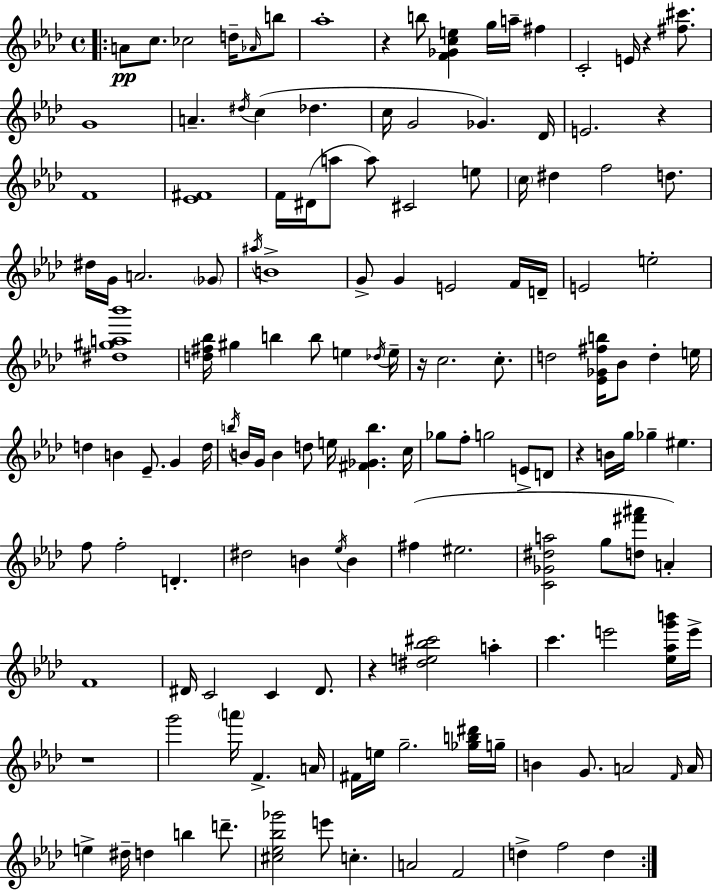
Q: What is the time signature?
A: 4/4